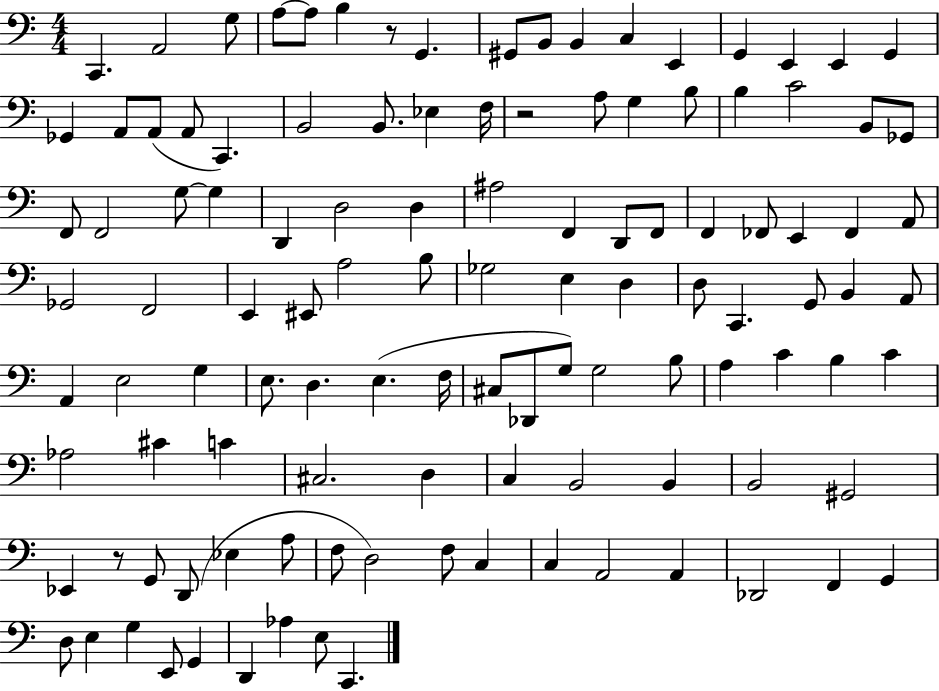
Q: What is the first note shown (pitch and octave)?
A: C2